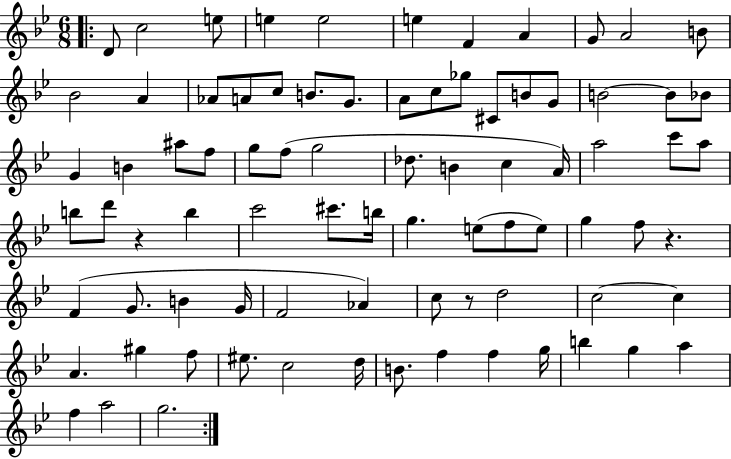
{
  \clef treble
  \numericTimeSignature
  \time 6/8
  \key bes \major
  \repeat volta 2 { \bar ".|:" d'8 c''2 e''8 | e''4 e''2 | e''4 f'4 a'4 | g'8 a'2 b'8 | \break bes'2 a'4 | aes'8 a'8 c''8 b'8. g'8. | a'8 c''8 ges''8 cis'8 b'8 g'8 | b'2~ b'8 bes'8 | \break g'4 b'4 ais''8 f''8 | g''8 f''8( g''2 | des''8. b'4 c''4 a'16) | a''2 c'''8 a''8 | \break b''8 d'''8 r4 b''4 | c'''2 cis'''8. b''16 | g''4. e''8( f''8 e''8) | g''4 f''8 r4. | \break f'4( g'8. b'4 g'16 | f'2 aes'4) | c''8 r8 d''2 | c''2~ c''4 | \break a'4. gis''4 f''8 | eis''8. c''2 d''16 | b'8. f''4 f''4 g''16 | b''4 g''4 a''4 | \break f''4 a''2 | g''2. | }
}